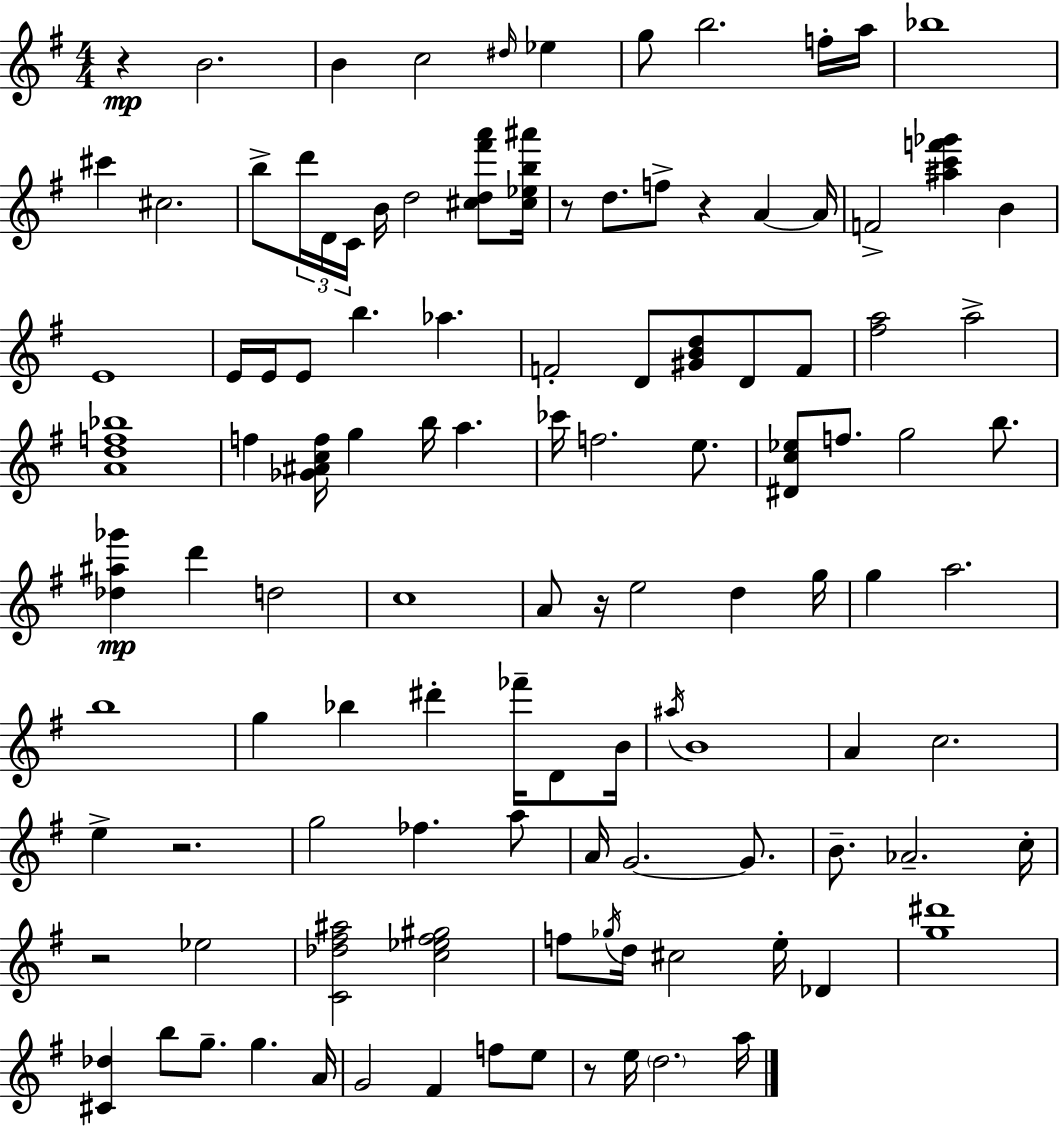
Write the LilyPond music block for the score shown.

{
  \clef treble
  \numericTimeSignature
  \time 4/4
  \key g \major
  r4\mp b'2. | b'4 c''2 \grace { dis''16 } ees''4 | g''8 b''2. f''16-. a''16 | bes''1 | \break cis'''4 cis''2. | b''8-> \tuplet 3/2 { d'''16 d'16 c'16 } b'16 d''2 <cis'' d'' fis''' a'''>8 <cis'' ees'' b'' ais'''>16 | r8 d''8. f''8-> r4 a'4~ a'16 | f'2-> <ais'' c''' f''' ges'''>4 b'4 | \break e'1 | e'16 e'16 e'8 b''4. aes''4. | f'2-. d'8 <gis' b' d''>8 d'8 f'8 | <fis'' a''>2 a''2-> | \break <a' d'' f'' bes''>1 | f''4 <ges' ais' c'' f''>16 g''4 b''16 a''4. | ces'''16 f''2. e''8. | <dis' c'' ees''>8 f''8. g''2 b''8. | \break <des'' ais'' ges'''>4\mp d'''4 d''2 | c''1 | a'8 r16 e''2 d''4 g''16 | g''4 a''2. | \break b''1 | g''4 bes''4 dis'''4-. fes'''16-- d'8 b'16 | \acciaccatura { ais''16 } b'1 | a'4 c''2. | \break e''4-> r2. | g''2 fes''4. a''8 | a'16 g'2.~ g'8. | b'8.-- aes'2.-- c''16-. | \break r2 ees''2 | <c' des'' fis'' ais''>2 <c'' ees'' fis'' gis''>2 | f''8 \acciaccatura { ges''16 } d''16 cis''2 e''16-. des'4 | <g'' dis'''>1 | \break <cis' des''>4 b''8 g''8.-- g''4. a'16 | g'2 fis'4 f''8 e''8 | r8 e''16 \parenthesize d''2. a''16 | \bar "|."
}